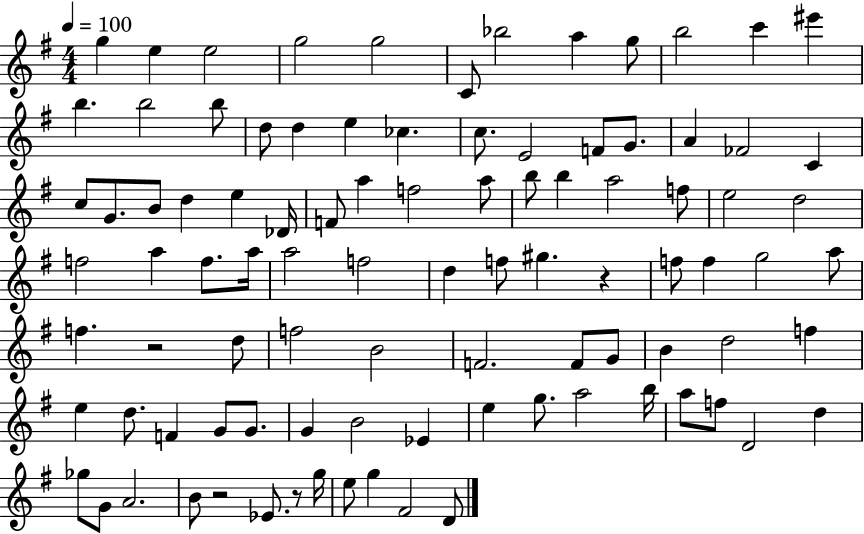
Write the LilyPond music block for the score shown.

{
  \clef treble
  \numericTimeSignature
  \time 4/4
  \key g \major
  \tempo 4 = 100
  g''4 e''4 e''2 | g''2 g''2 | c'8 bes''2 a''4 g''8 | b''2 c'''4 eis'''4 | \break b''4. b''2 b''8 | d''8 d''4 e''4 ces''4. | c''8. e'2 f'8 g'8. | a'4 fes'2 c'4 | \break c''8 g'8. b'8 d''4 e''4 des'16 | f'8 a''4 f''2 a''8 | b''8 b''4 a''2 f''8 | e''2 d''2 | \break f''2 a''4 f''8. a''16 | a''2 f''2 | d''4 f''8 gis''4. r4 | f''8 f''4 g''2 a''8 | \break f''4. r2 d''8 | f''2 b'2 | f'2. f'8 g'8 | b'4 d''2 f''4 | \break e''4 d''8. f'4 g'8 g'8. | g'4 b'2 ees'4 | e''4 g''8. a''2 b''16 | a''8 f''8 d'2 d''4 | \break ges''8 g'8 a'2. | b'8 r2 ees'8. r8 g''16 | e''8 g''4 fis'2 d'8 | \bar "|."
}